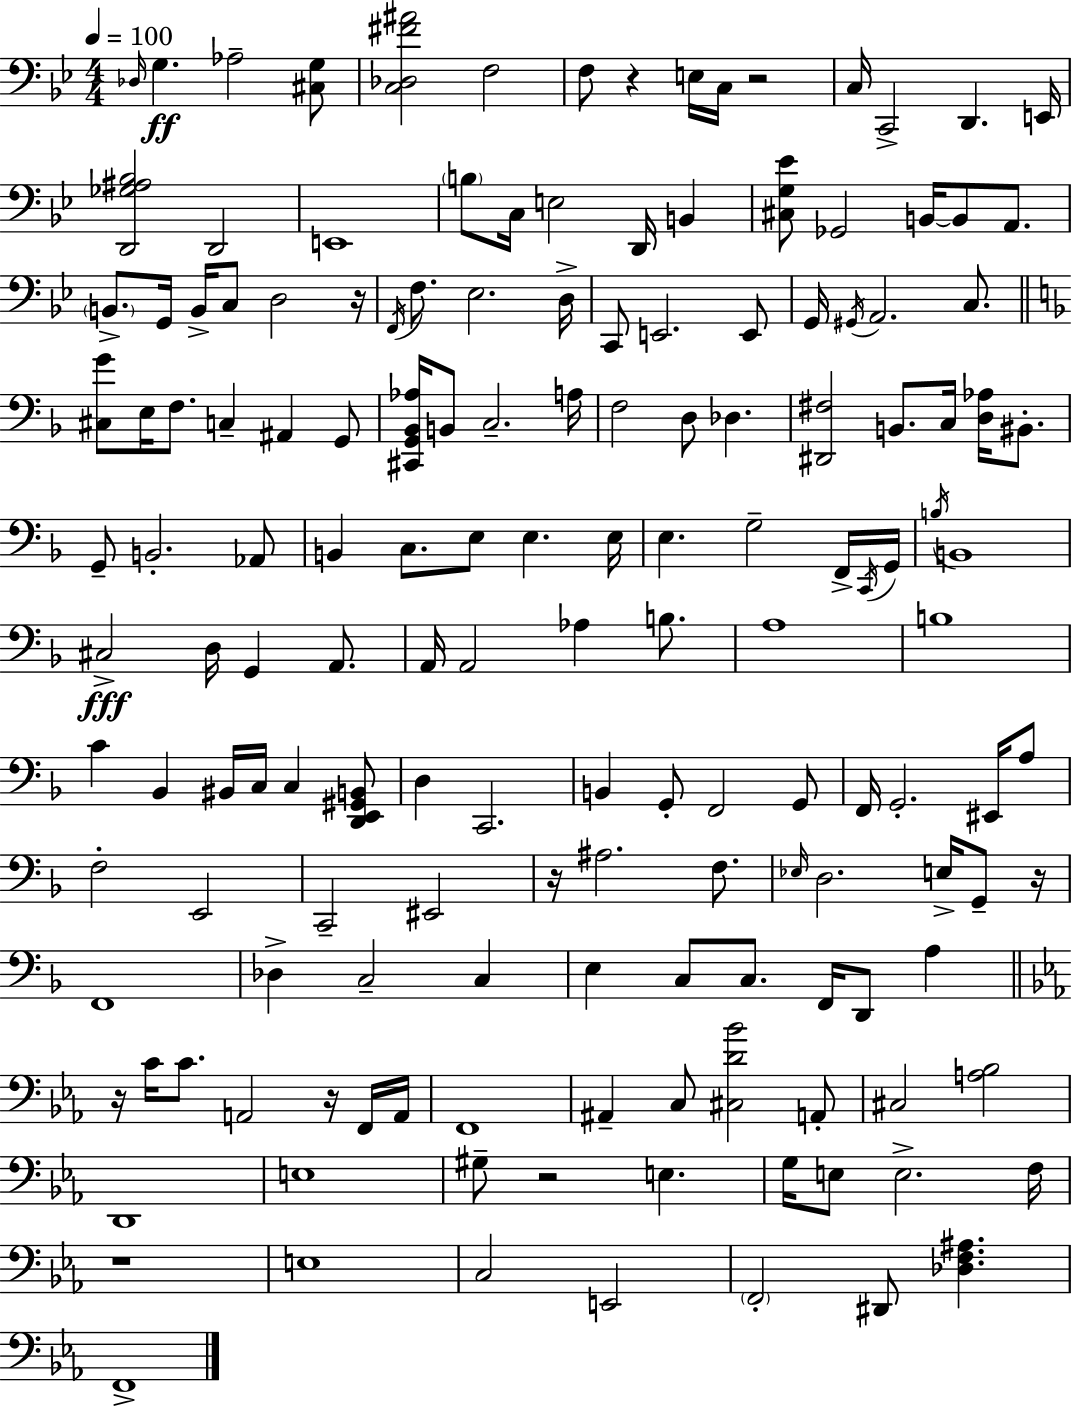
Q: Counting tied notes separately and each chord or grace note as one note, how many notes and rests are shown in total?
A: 157